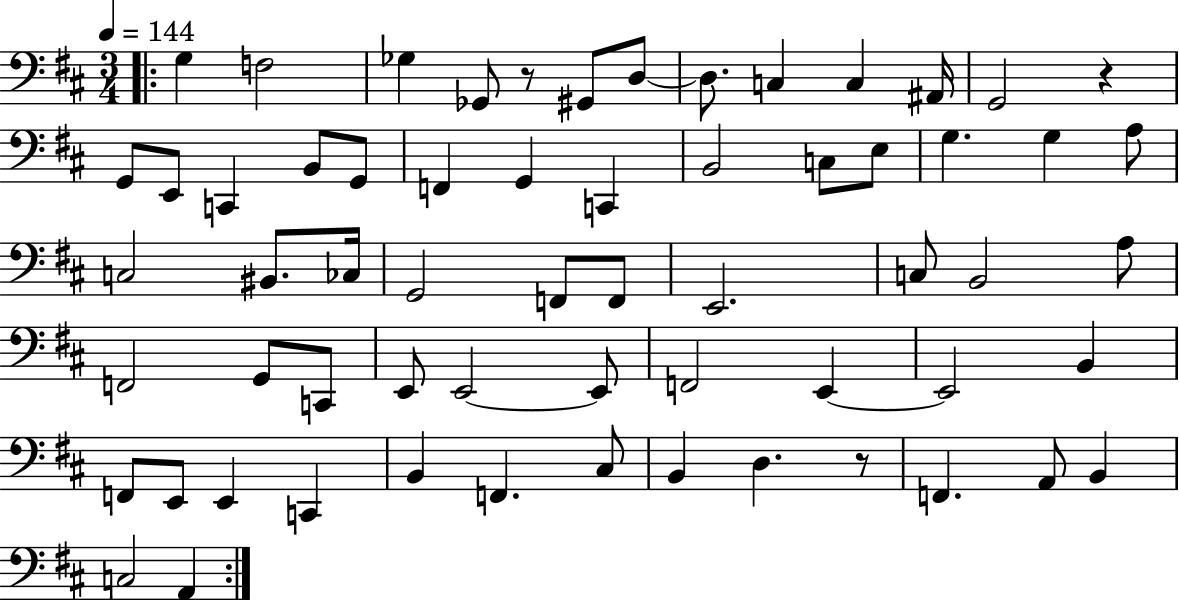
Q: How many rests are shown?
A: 3